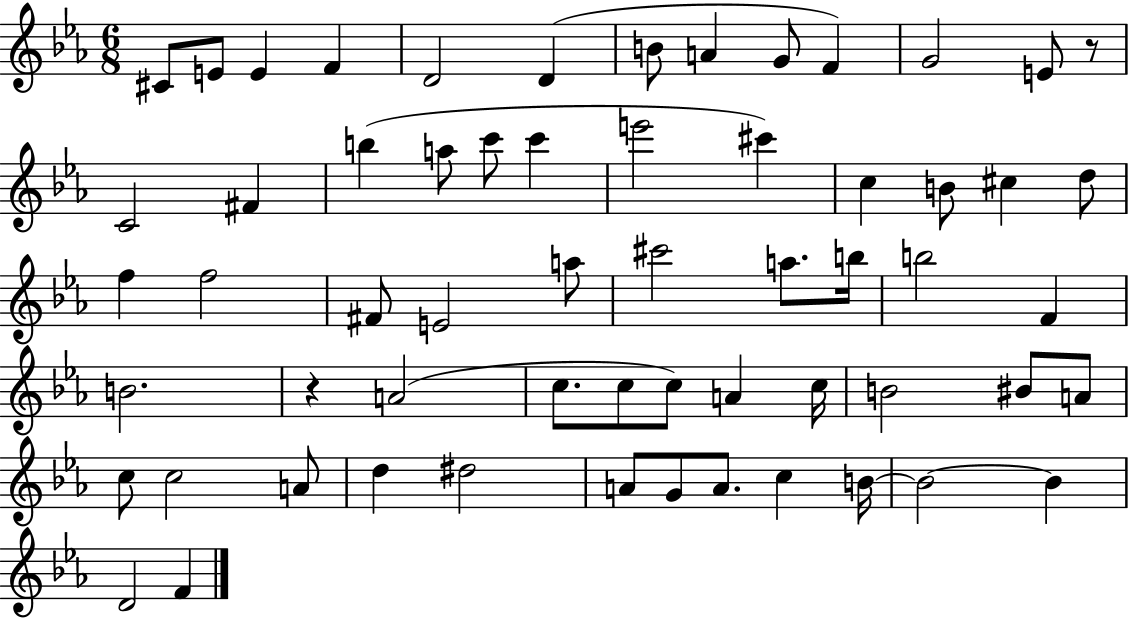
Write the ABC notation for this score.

X:1
T:
M:6/8
L:1/8
K:Eb
^C =E =E2 F2 | D4 (D2 | =B =A2 G F2) | G4 =E z |
C4 ^F2 | (=b2 =a c' c'2 | =e'4 ^c'2) | c2 =B ^c2 d |
f2 f4 | ^F =E4 =a | ^c'4 =a3/2 =b/2 | =b4 F2 |
=B6 | z2 (=A4 | c3/2 c c) =A2 c/2 | =B4 ^B =A |
c c4 =A | d2 ^d4 | =A G =A3/2 c2 =B/2- | =B4- =B2 |
D4 F2 |]